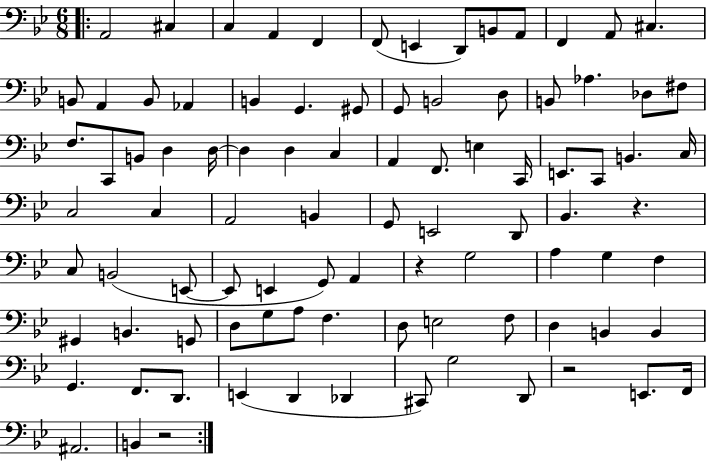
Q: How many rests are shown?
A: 4